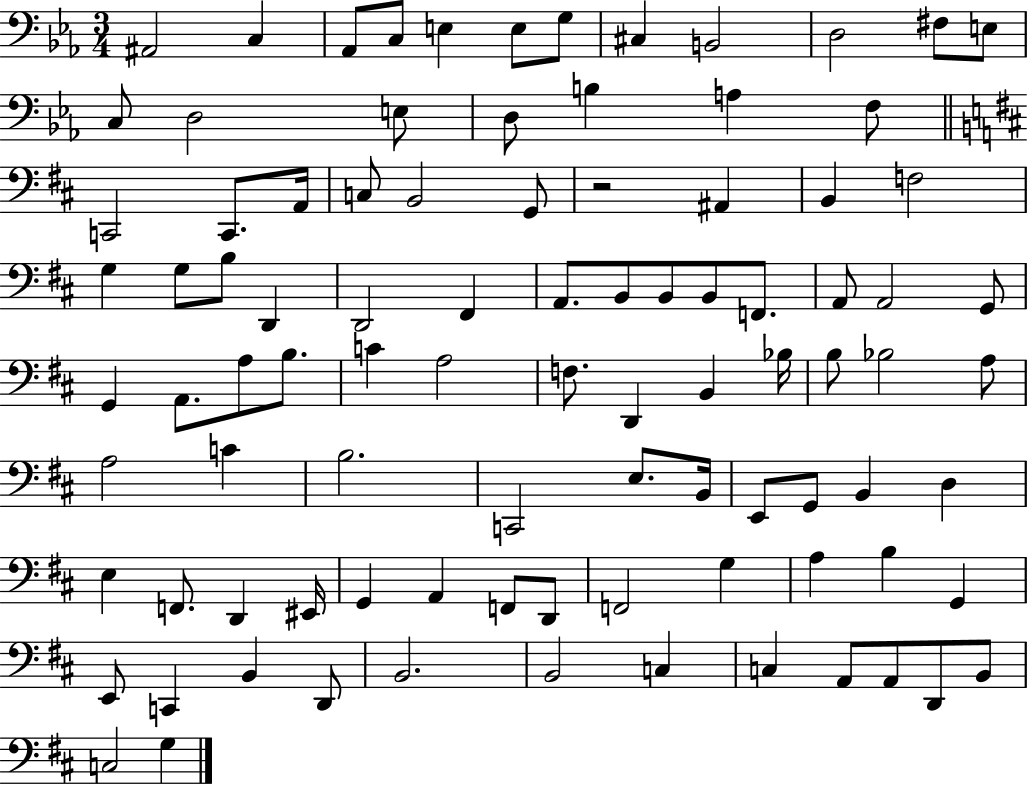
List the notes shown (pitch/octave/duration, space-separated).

A#2/h C3/q Ab2/e C3/e E3/q E3/e G3/e C#3/q B2/h D3/h F#3/e E3/e C3/e D3/h E3/e D3/e B3/q A3/q F3/e C2/h C2/e. A2/s C3/e B2/h G2/e R/h A#2/q B2/q F3/h G3/q G3/e B3/e D2/q D2/h F#2/q A2/e. B2/e B2/e B2/e F2/e. A2/e A2/h G2/e G2/q A2/e. A3/e B3/e. C4/q A3/h F3/e. D2/q B2/q Bb3/s B3/e Bb3/h A3/e A3/h C4/q B3/h. C2/h E3/e. B2/s E2/e G2/e B2/q D3/q E3/q F2/e. D2/q E#2/s G2/q A2/q F2/e D2/e F2/h G3/q A3/q B3/q G2/q E2/e C2/q B2/q D2/e B2/h. B2/h C3/q C3/q A2/e A2/e D2/e B2/e C3/h G3/q